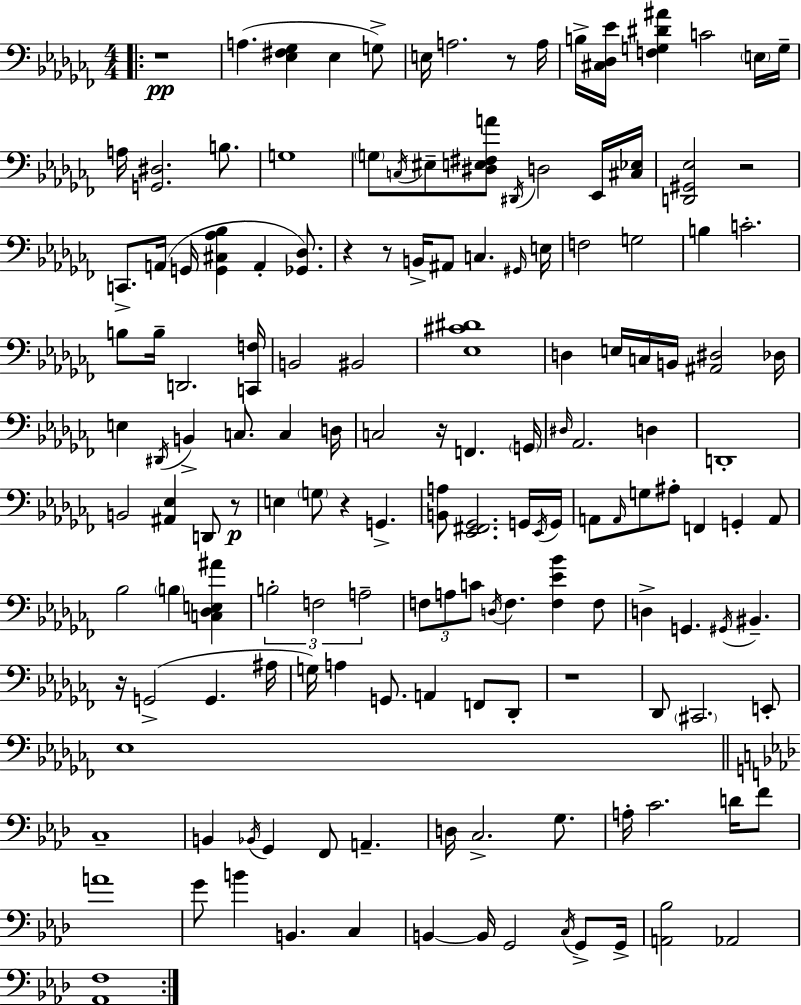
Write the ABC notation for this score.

X:1
T:
M:4/4
L:1/8
K:Abm clef=bass
|: !pp!z8 | (=A,3 [E,^F,G,]2 E,2 !accent!=G,) | =E,/2 =A,6 z =A,/2 | !accent!=B,/2 [^C,D,E]/2 [=F,=G,^D^A]2 =C4 =E,/2 !tenuto!=G,/2 |
=A,/2 [=G,,^D,]6 =B,3/2 | =G,8 | =G, {/=C,/2} !tenuto!^E, [^D,=E,^F,=A] {/^D,,/2} =D,4 _E,,/2 [^C,_E,]/2 | [=D,,^G,,E,]4 z4 |
!accent!=C,,3/2 (=A,,/2 =G,,/2 [=G,,^C,_A,B,]2 .=A,,2 [_G,,D,]3/2) | z2 z !accent!=B,,/2 ^A,, =C,3 {^G,,/2} =E,/2 | =F,4 =G,4 | =B,2 .=C6 |
=B, !tenuto!=B,/2 =D,,6 [=C,,=F,]/2 | =B,,4 ^B,,4 | [E,^C^D]8 | =D,2 =E,/2 =C,/2 =B,,/2 [^A,,^D,]4 _D,/2 |
=E,2 {/^D,,/2} !accent!=B,,2 =C,3/2 =C,2 =D,/2 | =C,4 z/2 =F,,3 =G,,/2 | {^D,/2} A,,6 =D,2 | .=D,,8 |
=B,,4 [^A,,E,]2 =D,, !p!z | =E,2 =G, z2 !accent!=G,,3 | [=B,,=A,] [E,,^F,,G,,]6 =G,,/2 {/E,,/2} =G,,/2 | =A,, {=A,,/2} =G, .^A, =F,,2 .=G,,2 =A,, |
B,4 =B,2 [=C,D,=E,^A]2 | (3.=B,4 =F,4 !tenuto!=A,4 | (3=F, =A, =C {/=D,/2} =F,3 [=F,EB]2 =F, | !accent!=D,2 =G,,3 {/^G,,/2} !tenuto!^B,,3 |
z/2 (!accent!=G,,4 =G,,3 ^A,/2 | =G,/2) =A,2 =G,,3/2 =A,,2 =F,, .D,, | z8 | D,, ^C,,6 .=E,, |
E,8 ||
K:Fm clef=bass
!tenuto!C,8 | =B,,2 {/_B,,/2} G,,2 F,, !tenuto!=A,,3 | =D,/2 !accent!C,6 G,3/2 | .=A,/2 C6 =D/2 F |
=A8 | G =B2 =B,,3 C,2 | =B,,2- =B,,/2 G,,4 {/C,/2} !accent!G,, !accent!G,,/2 | [=A,,B,]4 _A,,4 |
[A,,F,]8 :|